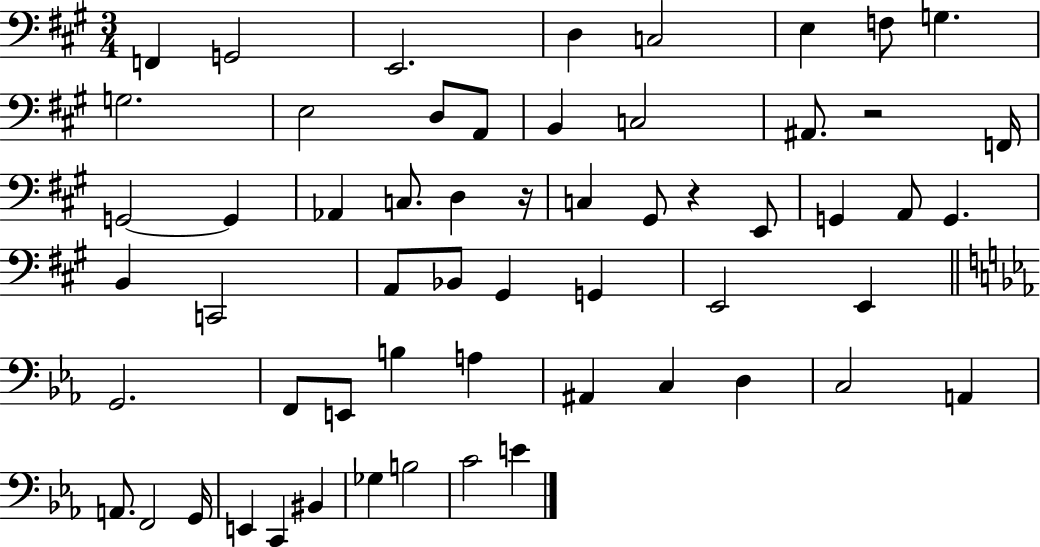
F2/q G2/h E2/h. D3/q C3/h E3/q F3/e G3/q. G3/h. E3/h D3/e A2/e B2/q C3/h A#2/e. R/h F2/s G2/h G2/q Ab2/q C3/e. D3/q R/s C3/q G#2/e R/q E2/e G2/q A2/e G2/q. B2/q C2/h A2/e Bb2/e G#2/q G2/q E2/h E2/q G2/h. F2/e E2/e B3/q A3/q A#2/q C3/q D3/q C3/h A2/q A2/e. F2/h G2/s E2/q C2/q B#2/q Gb3/q B3/h C4/h E4/q